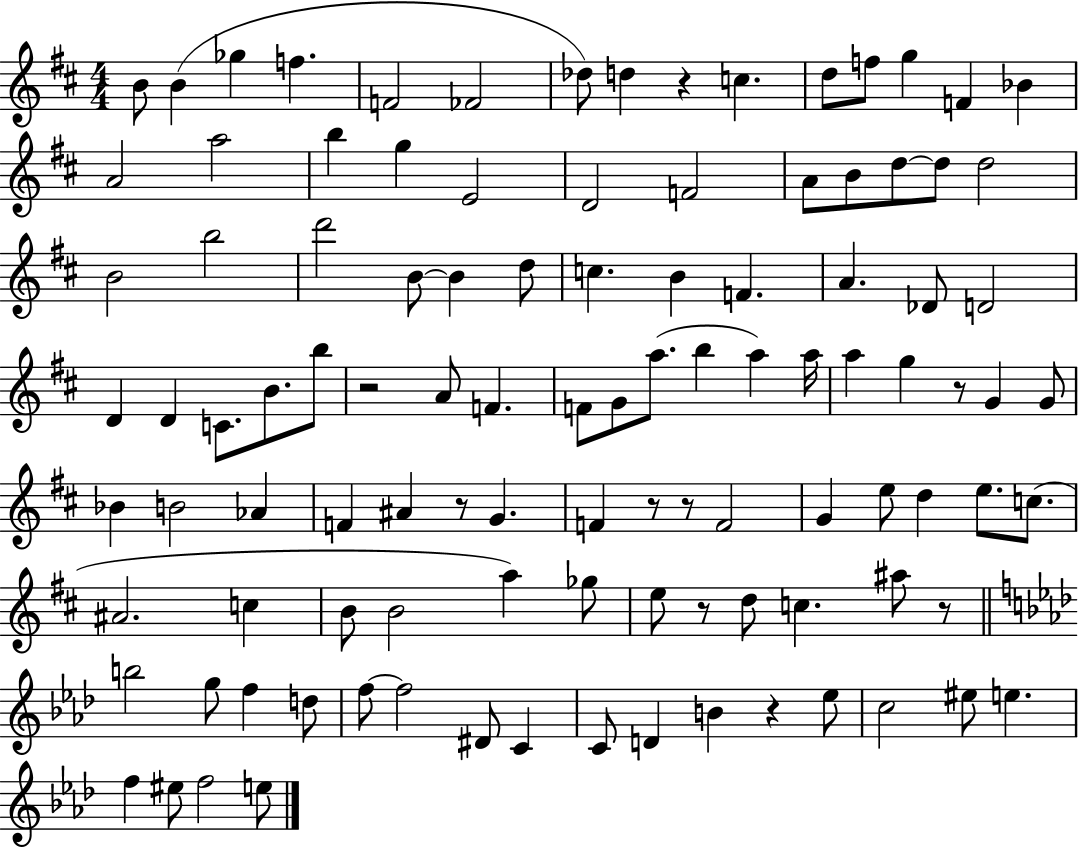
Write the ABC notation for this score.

X:1
T:
M:4/4
L:1/8
K:D
B (B2 _g2 =f3 | =F4 _F4 | _d) =d2 z2 =c3 | d =f g2 =F2 _B2 |
A4 a4 | b2 g2 E4 | D4 =F4 | A B d- d d4 |
B4 b4 | d'4 B- B2 d | =c3 B2 =F3 | A3 _D =D4 |
D2 D2 =C3/2 B3/2 b | z4 A =F3 | =F G (a3/2 b2 a2) a/2 | a2 g2 z G2 G |
_B2 =B4 _A2 | =F2 ^A2 z G3 | =F2 z z =F4 | G2 e d2 e3/2 (=c3/2 |
^A6 =c2 | B B4 a2) _g | e z d =c3 ^a z ||
K:Ab
=b4 g f2 =d | f- f4 ^D C2 | C =D2 =B2 z2 e | c4 ^e =e3 |
f2 ^e f4 =e |]